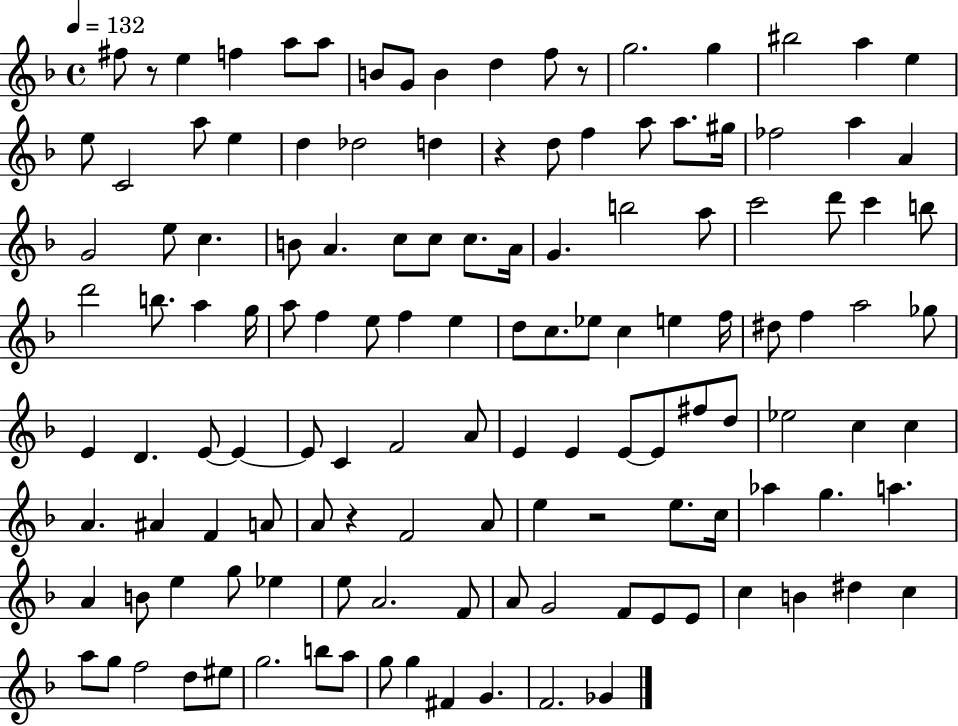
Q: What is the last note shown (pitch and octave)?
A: Gb4